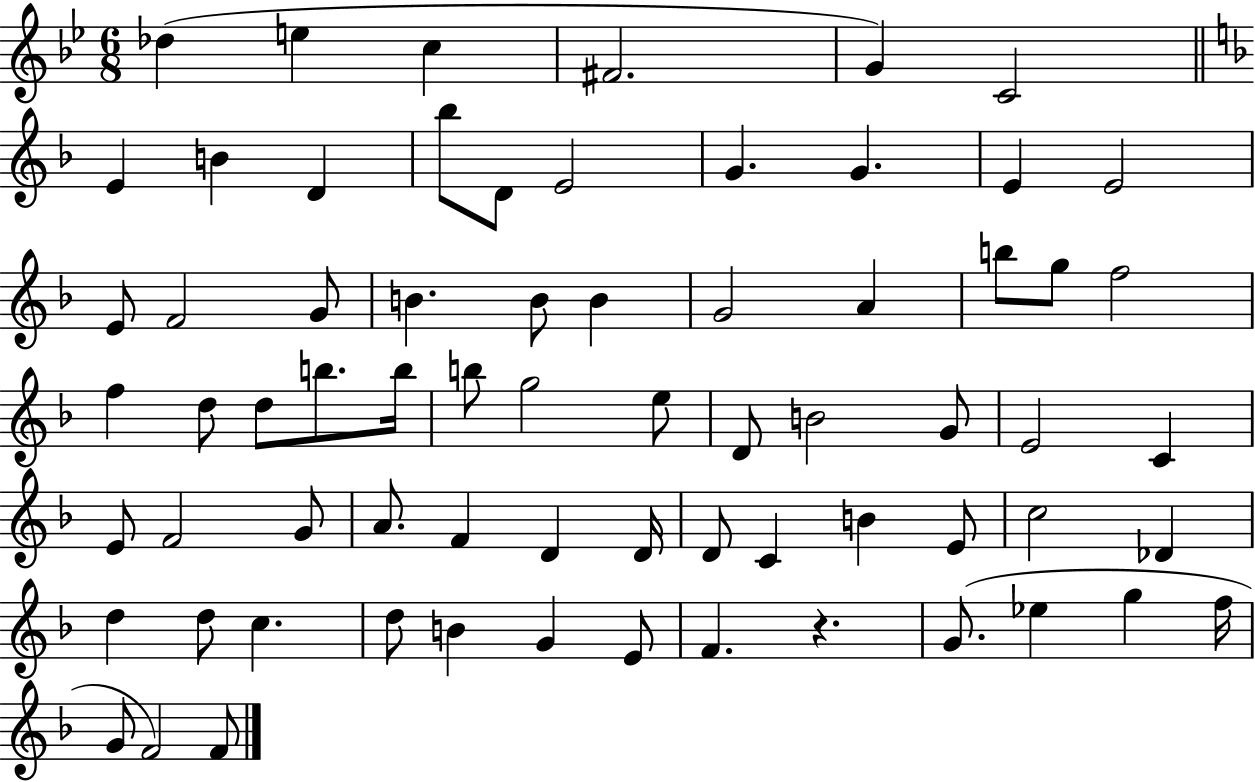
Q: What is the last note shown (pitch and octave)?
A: F4